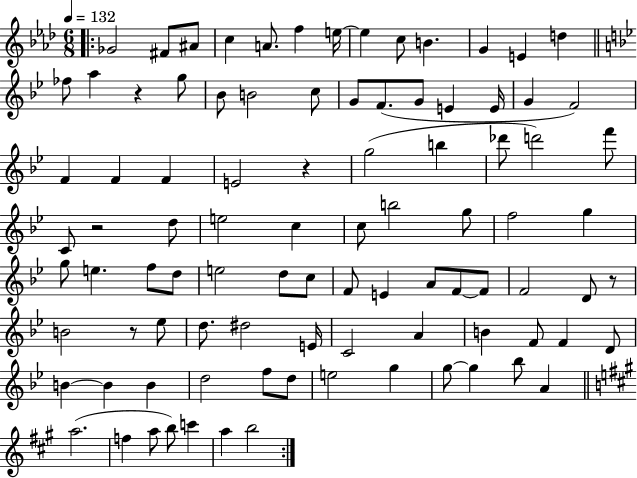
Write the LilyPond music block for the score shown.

{
  \clef treble
  \numericTimeSignature
  \time 6/8
  \key aes \major
  \tempo 4 = 132
  \repeat volta 2 { \bar ".|:" ges'2 fis'8 ais'8 | c''4 a'8. f''4 e''16~ | e''4 c''8 b'4. | g'4 e'4 d''4 | \break \bar "||" \break \key bes \major fes''8 a''4 r4 g''8 | bes'8 b'2 c''8 | g'8 f'8.( g'8 e'4 e'16 | g'4 f'2) | \break f'4 f'4 f'4 | e'2 r4 | g''2( b''4 | des'''8 d'''2) f'''8 | \break c'8 r2 d''8 | e''2 c''4 | c''8 b''2 g''8 | f''2 g''4 | \break g''8 e''4. f''8 d''8 | e''2 d''8 c''8 | f'8 e'4 a'8 f'8~ f'8 | f'2 d'8 r8 | \break b'2 r8 ees''8 | d''8. dis''2 e'16 | c'2 a'4 | b'4 f'8 f'4 d'8 | \break b'4~ b'4 b'4 | d''2 f''8 d''8 | e''2 g''4 | g''8~ g''4 bes''8 a'4 | \break \bar "||" \break \key a \major a''2.( | f''4 a''8 b''8) c'''4 | a''4 b''2 | }
}